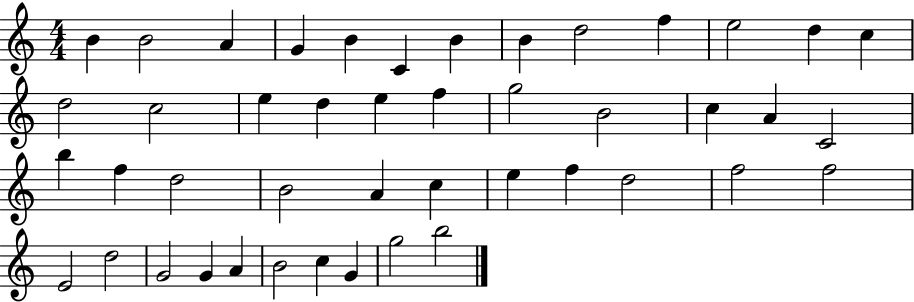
{
  \clef treble
  \numericTimeSignature
  \time 4/4
  \key c \major
  b'4 b'2 a'4 | g'4 b'4 c'4 b'4 | b'4 d''2 f''4 | e''2 d''4 c''4 | \break d''2 c''2 | e''4 d''4 e''4 f''4 | g''2 b'2 | c''4 a'4 c'2 | \break b''4 f''4 d''2 | b'2 a'4 c''4 | e''4 f''4 d''2 | f''2 f''2 | \break e'2 d''2 | g'2 g'4 a'4 | b'2 c''4 g'4 | g''2 b''2 | \break \bar "|."
}